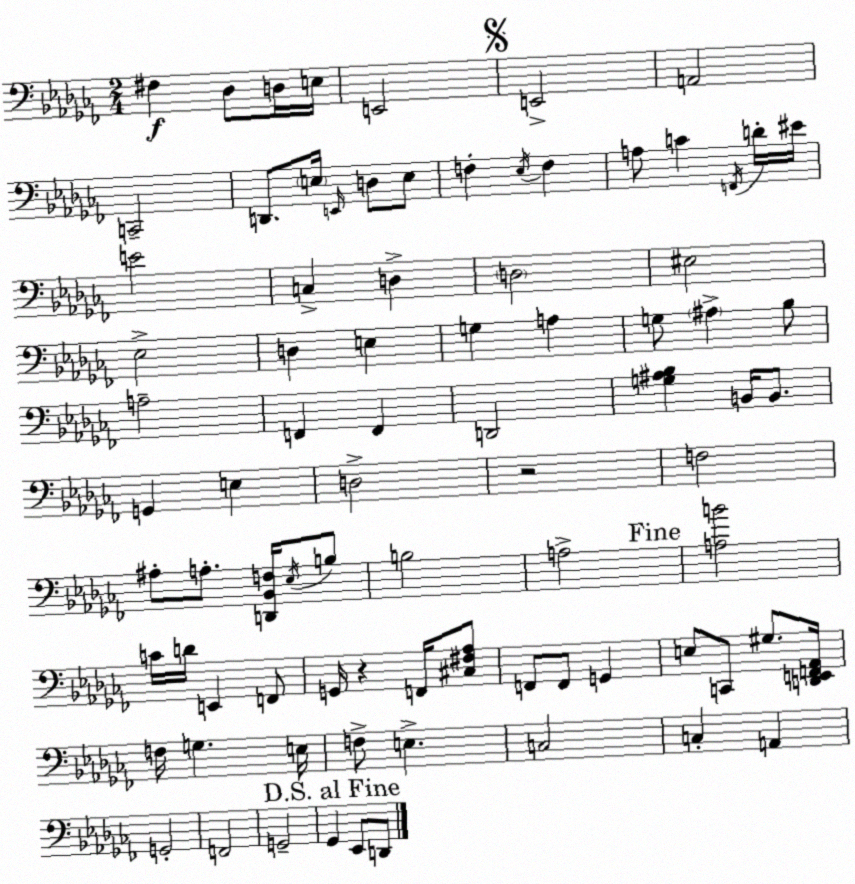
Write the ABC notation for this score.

X:1
T:
M:2/4
L:1/8
K:Abm clef=bass
!f!^F,2 D, =D,/2 =E,/2 | =E,,4 !segno!| !accent!=E,,4 | =A,,4 |
!tenuto!=C,,4 | =D,,3/2 =E,/2 {=E,,/2} =D, =E, | .=F,2 {/E,/2} =F,2 | =A, =C2 {/=F,,/2} .=D/2 ^E/2 |
=E4 | !accent!=C,2 !accent!=D,2 | =D,4 | ^E,4 |
!accent!E,4 | =D,2 =E,2 | =G,2 =A,2 | =G, !accent!^A,2 B, |
!tenuto!=A,4 | =F,,2 =F,,2 | =D,,4 | [=G,^A,B,]2 =B,,/2 =B,,3/2 |
=G,,2 =E,2 | !accent!=D,4 | z4 | =F,4 |
.^A, .=A,3/2 [=D,,B,,=F,]/2 {/E,/2} =B, | =B,4 | !accent!=A,4 "^Fine"| [=A,=B]4 |
=C/2 =D/2 =E,,2 =F,, | =G,,/2 z2 =F,,/2 [^C,^F,A,] | =F,, =F,, =G,,2 | =E, =C,, ^G,3/2 [=D,,=E,,=F,,A,,]/2 |
=F,/2 =G,3 =E,/2 | !accent!=F, !accent!=E,3 | =C,4 | .=C,2 =A,,2 |
.=G,,4 | =F,,4 | !tenuto!=G,,4 | G,,2 E,, =D,, "^D.S. al Fine"|]